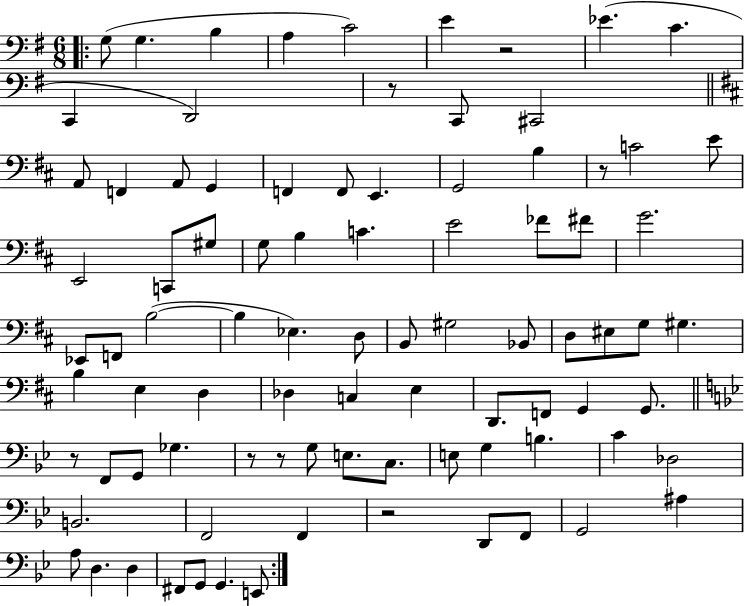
G3/e G3/q. B3/q A3/q C4/h E4/q R/h Eb4/q. C4/q. C2/q D2/h R/e C2/e C#2/h A2/e F2/q A2/e G2/q F2/q F2/e E2/q. G2/h B3/q R/e C4/h E4/e E2/h C2/e G#3/e G3/e B3/q C4/q. E4/h Fb4/e F#4/e G4/h. Eb2/e F2/e B3/h B3/q Eb3/q. D3/e B2/e G#3/h Bb2/e D3/e E#3/e G3/e G#3/q. B3/q E3/q D3/q Db3/q C3/q E3/q D2/e. F2/e G2/q G2/e. R/e F2/e G2/e Gb3/q. R/e R/e G3/e E3/e. C3/e. E3/e G3/q B3/q. C4/q Db3/h B2/h. F2/h F2/q R/h D2/e F2/e G2/h A#3/q A3/e D3/q. D3/q F#2/e G2/e G2/q. E2/e